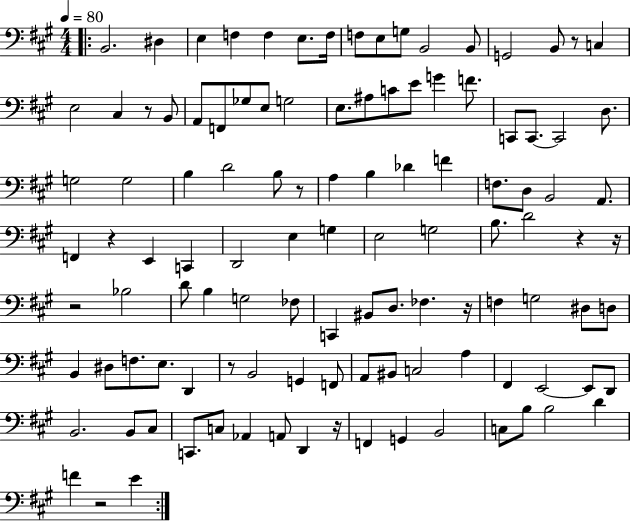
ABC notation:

X:1
T:
M:4/4
L:1/8
Q:1/4=80
K:A clef=bass
|: B,,6 ^D,2 | E,2 =F,2 =F,2 E,3/2 =F,/2 | =F, E, =G, B,,4 B,, | =G,,4 B,, z =C,2 |
E,4 C,2 z B,, | A,, =F,, _G, E, =G,4 | E,3/2 ^A, =C E =G2 =F3/2 | =C,, =C,,3/2- =C,,4 D,3/2 |
=G,4 =G,4 | B,2 D4 B, z | A,2 B,2 _D2 =F2 | =F,3/2 D, B,,4 A,,3/2 |
=F,,2 z2 E,,2 =C,,2 | D,,4 E,2 =G,2 | E,4 =G,4 | B,3/2 D4 z2 z/2 |
z4 _B,4 | D B,2 =G,4 _F, | =C,,2 ^B,, D,3/2 _F,3 z/2 | =F,2 =G,4 ^D, =D, |
B,,2 ^D, =F,3/2 E,3/2 =D,,2 | z B,,4 =G,,2 =F,, | A,, ^B,, =C,4 A,2 | F,,2 E,,4- E,, D,, |
B,,6 B,, C, | =C,,3/2 =C, _A,,2 =A,, D,,2 z/2 | =F,,2 =G,,2 B,,4 | =C, B, B,4 D2 |
=F2 z4 E2 :|